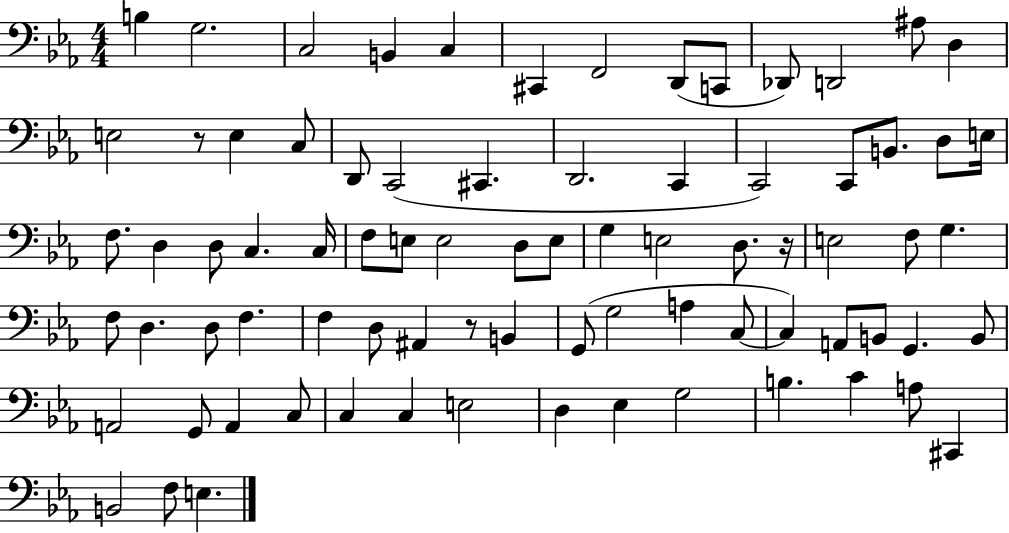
{
  \clef bass
  \numericTimeSignature
  \time 4/4
  \key ees \major
  b4 g2. | c2 b,4 c4 | cis,4 f,2 d,8( c,8 | des,8) d,2 ais8 d4 | \break e2 r8 e4 c8 | d,8 c,2( cis,4. | d,2. c,4 | c,2) c,8 b,8. d8 e16 | \break f8. d4 d8 c4. c16 | f8 e8 e2 d8 e8 | g4 e2 d8. r16 | e2 f8 g4. | \break f8 d4. d8 f4. | f4 d8 ais,4 r8 b,4 | g,8( g2 a4 c8~ | c4) a,8 b,8 g,4. b,8 | \break a,2 g,8 a,4 c8 | c4 c4 e2 | d4 ees4 g2 | b4. c'4 a8 cis,4 | \break b,2 f8 e4. | \bar "|."
}